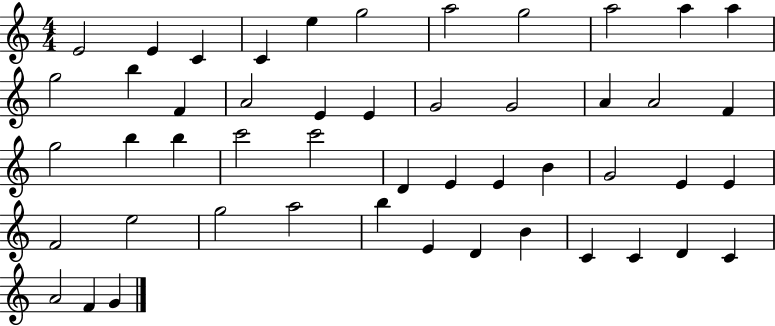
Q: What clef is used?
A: treble